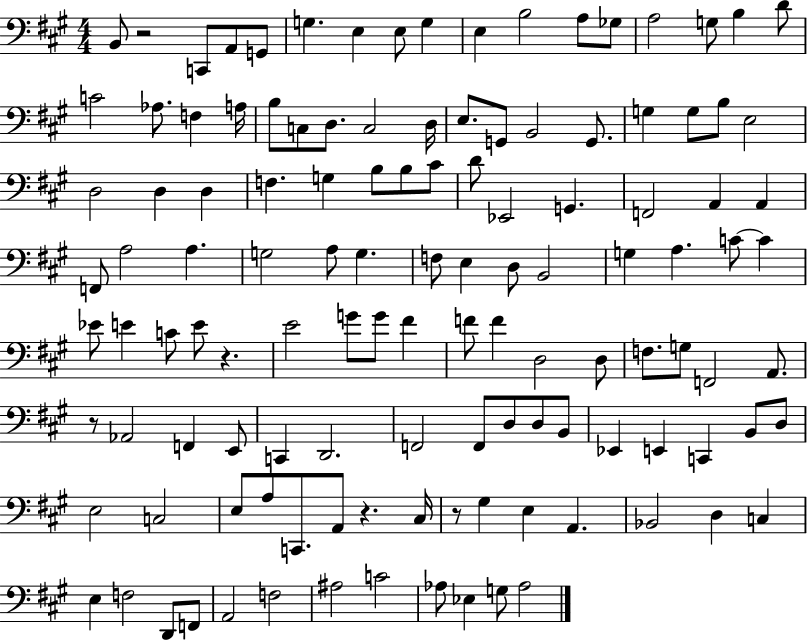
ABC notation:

X:1
T:
M:4/4
L:1/8
K:A clef=bass
B,, z4 =C,, A,, =G,, | =G,3 E,2 E, =G,2 | E,2 B,4 A, _G, | A,4 =G, B,2 D |
=C4 _A,3/2 =F,2 =A,/2 | B, =C, D,3/2 =C,4 D,/2 | E,3/2 =G,, B,,4 =G,,3/2 | =G,2 =G, B, E,4 |
D,4 D,2 D,2 | =F,3 =G,2 B, B, C | D _E,,4 =G,,3 | =F,,4 A,,2 A,,2 |
=F,, A,4 A,3 | =G,4 A, =G,3 | =F, E,2 D, B,,4 | =G,2 A,3 =C- =C2 |
_E =E2 =C =E z3 | E4 =G =G F2 | =F =F2 D,4 D, | =F,3/2 =G, =F,,4 A,,3/2 |
z _A,,4 =F,,2 E,, | =C,,2 D,,6 | =F,,4 =F,, D, D, B,, | _E,,2 =E,,2 =C,,2 B,, D, |
E,4 =C,4 | E, A, =C,,3/2 A,, z3 ^C,/2 | z G,2 E,2 A,,3 | _B,,4 D,2 =C,2 |
E,2 =F,4 D,, =F,, | A,,4 =F,4 | ^A,4 =C4 | _A, _E,2 =G, _A,4 |]